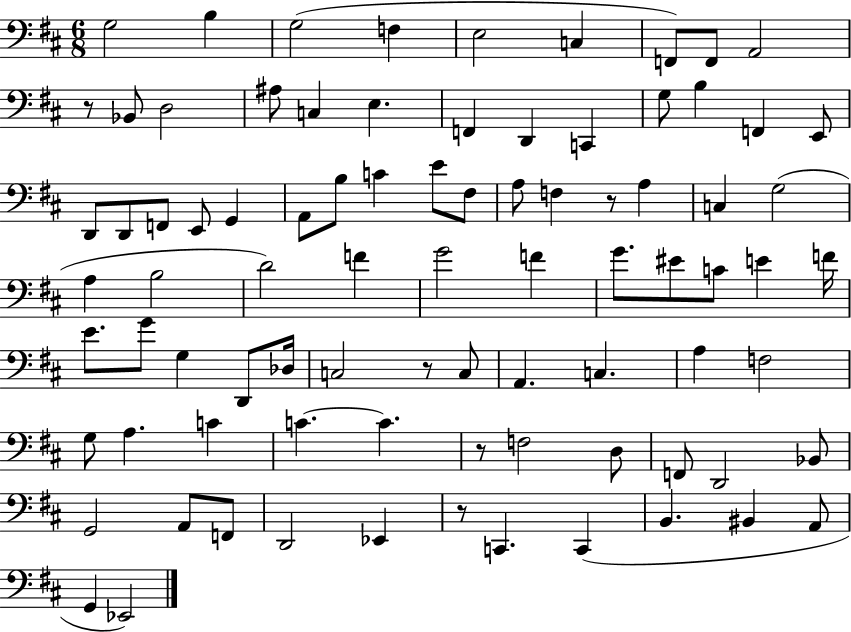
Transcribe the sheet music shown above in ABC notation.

X:1
T:
M:6/8
L:1/8
K:D clef=bass
G,4 B,2 | (G,4 =F,2 | E,4 =C,2 | =F,,) =F,, A,,4 |
z _B,, D,4 | ^A, =C,2 E,3 | =F,,2 D,,2 =C,,2 | G, B,2 =F,,2 E,, |
D,, D,, =F,, E,, G,,2 | A,, B, =C2 E F, | A, =F,2 z A,2 | =C,2 (G,4 |
A,2 B,4 | D4) =F2 | G4 =F2 | G3/2 ^E =C =E2 =F/2 |
E3/2 G G,2 D,, _D,/2 | =C,4 z =C, | A,,3 =C,3 | A,2 =F,4 |
G, A,3 =C2 | =C3- =C3 | z =F,4 D, | =F,, D,,4 _B,, |
G,,4 A,, =F,, | D,,4 _E,,2 | z =C,,3 (=C,,2 | B,,3 ^B,,2 A,, |
G,,2 _E,,4) |]